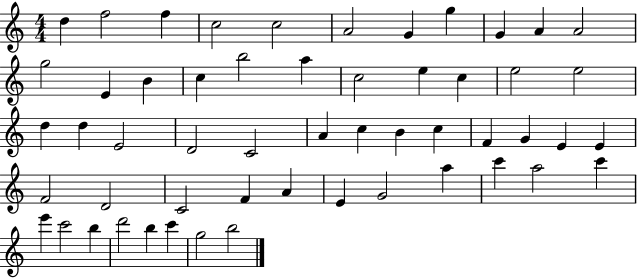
D5/q F5/h F5/q C5/h C5/h A4/h G4/q G5/q G4/q A4/q A4/h G5/h E4/q B4/q C5/q B5/h A5/q C5/h E5/q C5/q E5/h E5/h D5/q D5/q E4/h D4/h C4/h A4/q C5/q B4/q C5/q F4/q G4/q E4/q E4/q F4/h D4/h C4/h F4/q A4/q E4/q G4/h A5/q C6/q A5/h C6/q E6/q C6/h B5/q D6/h B5/q C6/q G5/h B5/h